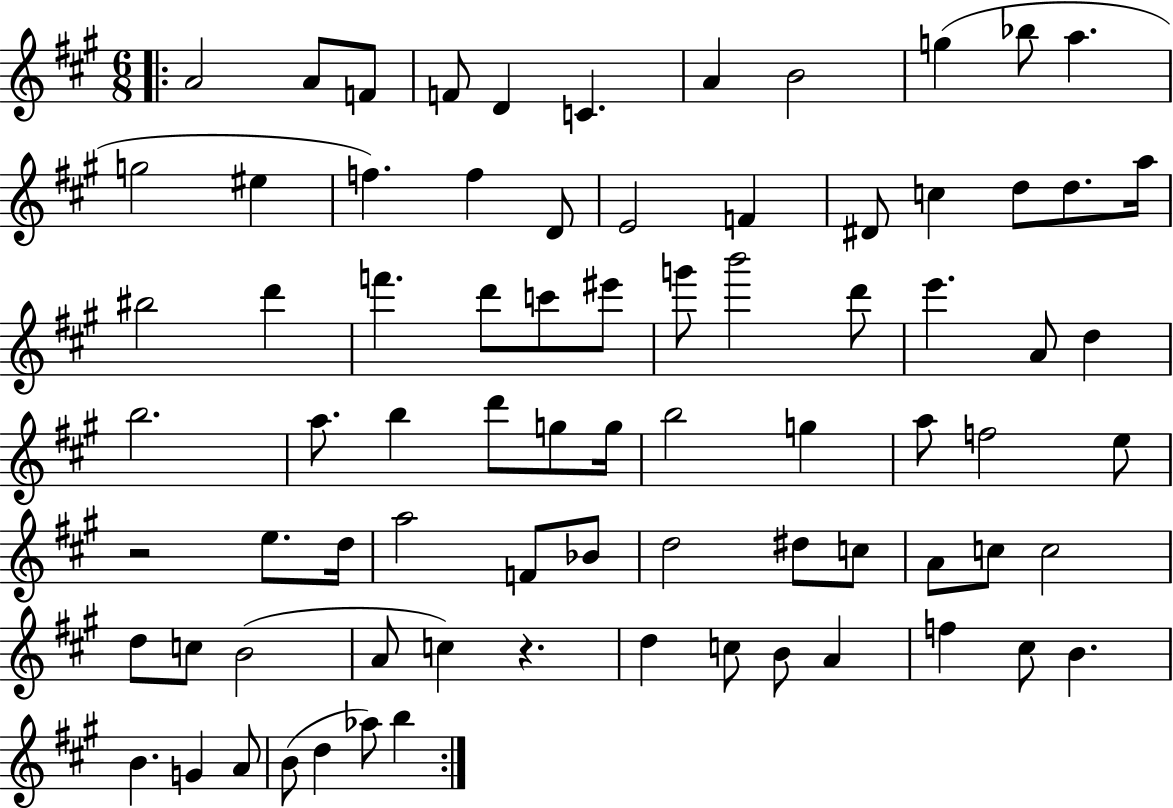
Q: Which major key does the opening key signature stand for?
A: A major